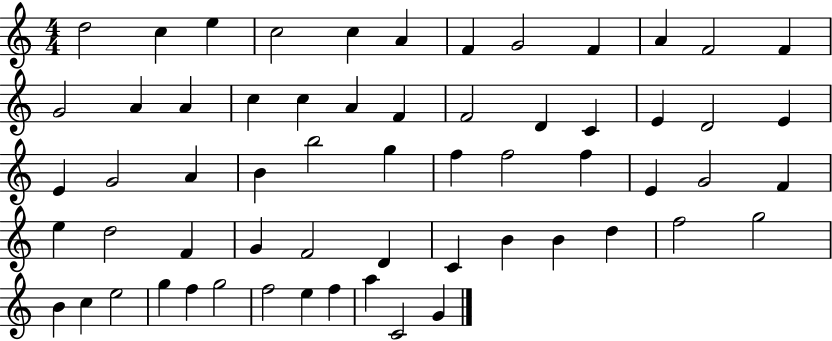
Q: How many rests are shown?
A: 0